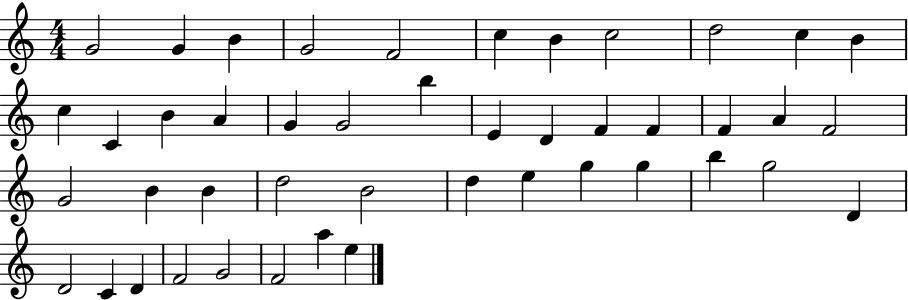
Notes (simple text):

G4/h G4/q B4/q G4/h F4/h C5/q B4/q C5/h D5/h C5/q B4/q C5/q C4/q B4/q A4/q G4/q G4/h B5/q E4/q D4/q F4/q F4/q F4/q A4/q F4/h G4/h B4/q B4/q D5/h B4/h D5/q E5/q G5/q G5/q B5/q G5/h D4/q D4/h C4/q D4/q F4/h G4/h F4/h A5/q E5/q